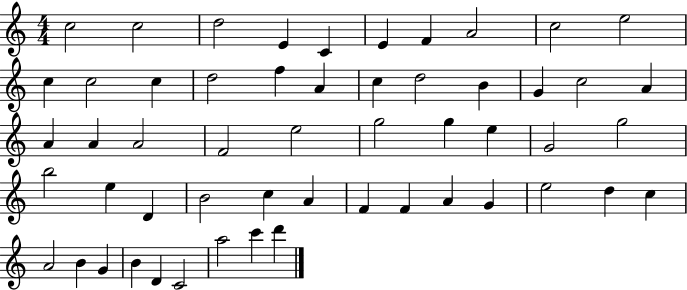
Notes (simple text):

C5/h C5/h D5/h E4/q C4/q E4/q F4/q A4/h C5/h E5/h C5/q C5/h C5/q D5/h F5/q A4/q C5/q D5/h B4/q G4/q C5/h A4/q A4/q A4/q A4/h F4/h E5/h G5/h G5/q E5/q G4/h G5/h B5/h E5/q D4/q B4/h C5/q A4/q F4/q F4/q A4/q G4/q E5/h D5/q C5/q A4/h B4/q G4/q B4/q D4/q C4/h A5/h C6/q D6/q